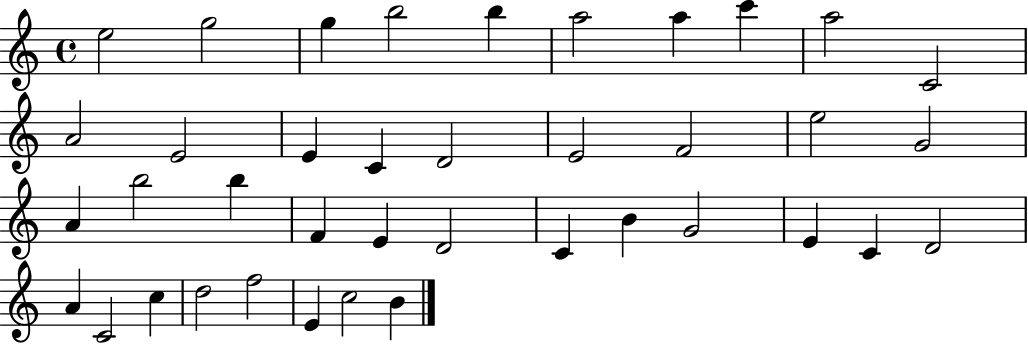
{
  \clef treble
  \time 4/4
  \defaultTimeSignature
  \key c \major
  e''2 g''2 | g''4 b''2 b''4 | a''2 a''4 c'''4 | a''2 c'2 | \break a'2 e'2 | e'4 c'4 d'2 | e'2 f'2 | e''2 g'2 | \break a'4 b''2 b''4 | f'4 e'4 d'2 | c'4 b'4 g'2 | e'4 c'4 d'2 | \break a'4 c'2 c''4 | d''2 f''2 | e'4 c''2 b'4 | \bar "|."
}